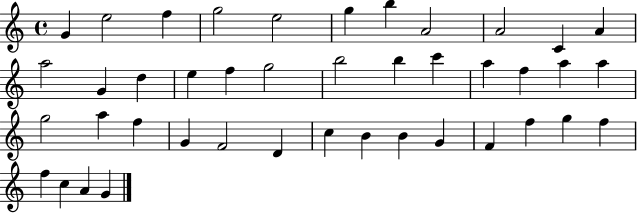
{
  \clef treble
  \time 4/4
  \defaultTimeSignature
  \key c \major
  g'4 e''2 f''4 | g''2 e''2 | g''4 b''4 a'2 | a'2 c'4 a'4 | \break a''2 g'4 d''4 | e''4 f''4 g''2 | b''2 b''4 c'''4 | a''4 f''4 a''4 a''4 | \break g''2 a''4 f''4 | g'4 f'2 d'4 | c''4 b'4 b'4 g'4 | f'4 f''4 g''4 f''4 | \break f''4 c''4 a'4 g'4 | \bar "|."
}